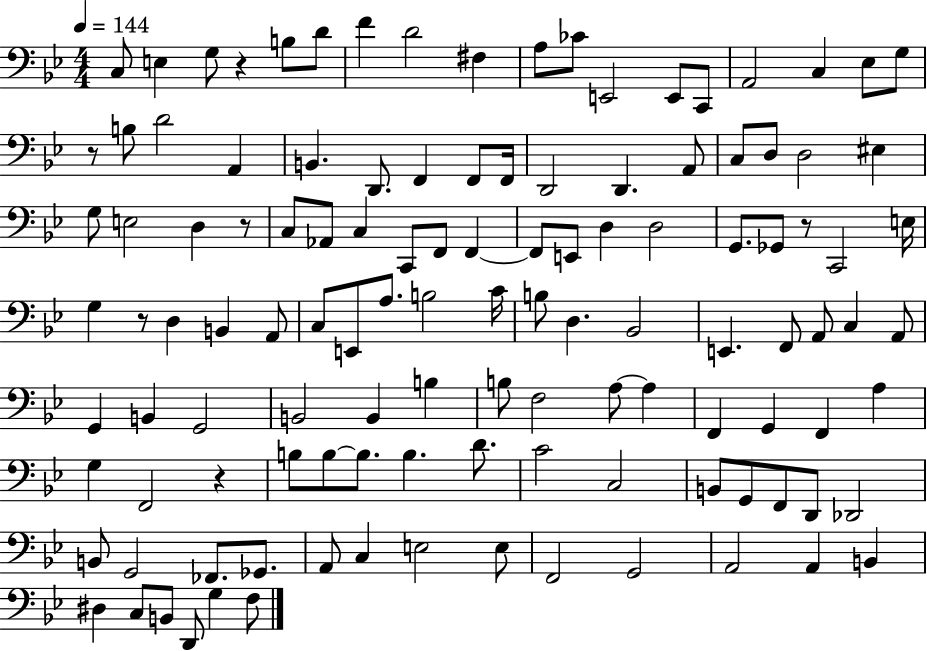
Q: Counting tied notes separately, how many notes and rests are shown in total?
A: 119